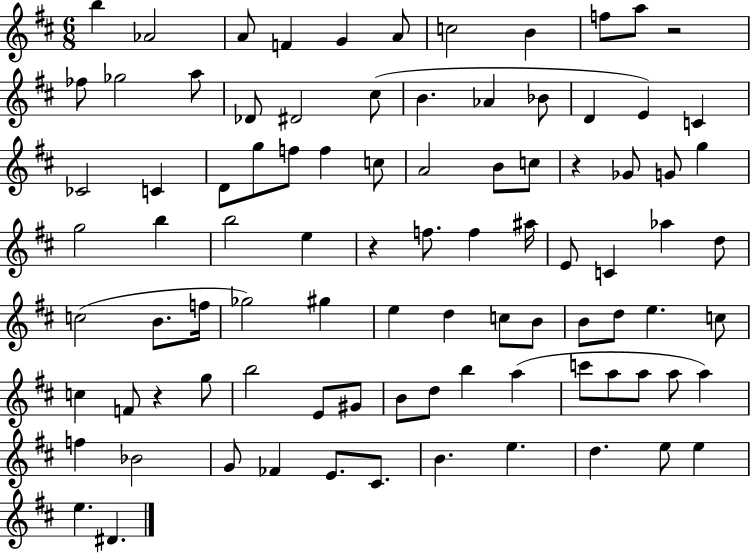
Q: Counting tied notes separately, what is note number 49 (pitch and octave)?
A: F5